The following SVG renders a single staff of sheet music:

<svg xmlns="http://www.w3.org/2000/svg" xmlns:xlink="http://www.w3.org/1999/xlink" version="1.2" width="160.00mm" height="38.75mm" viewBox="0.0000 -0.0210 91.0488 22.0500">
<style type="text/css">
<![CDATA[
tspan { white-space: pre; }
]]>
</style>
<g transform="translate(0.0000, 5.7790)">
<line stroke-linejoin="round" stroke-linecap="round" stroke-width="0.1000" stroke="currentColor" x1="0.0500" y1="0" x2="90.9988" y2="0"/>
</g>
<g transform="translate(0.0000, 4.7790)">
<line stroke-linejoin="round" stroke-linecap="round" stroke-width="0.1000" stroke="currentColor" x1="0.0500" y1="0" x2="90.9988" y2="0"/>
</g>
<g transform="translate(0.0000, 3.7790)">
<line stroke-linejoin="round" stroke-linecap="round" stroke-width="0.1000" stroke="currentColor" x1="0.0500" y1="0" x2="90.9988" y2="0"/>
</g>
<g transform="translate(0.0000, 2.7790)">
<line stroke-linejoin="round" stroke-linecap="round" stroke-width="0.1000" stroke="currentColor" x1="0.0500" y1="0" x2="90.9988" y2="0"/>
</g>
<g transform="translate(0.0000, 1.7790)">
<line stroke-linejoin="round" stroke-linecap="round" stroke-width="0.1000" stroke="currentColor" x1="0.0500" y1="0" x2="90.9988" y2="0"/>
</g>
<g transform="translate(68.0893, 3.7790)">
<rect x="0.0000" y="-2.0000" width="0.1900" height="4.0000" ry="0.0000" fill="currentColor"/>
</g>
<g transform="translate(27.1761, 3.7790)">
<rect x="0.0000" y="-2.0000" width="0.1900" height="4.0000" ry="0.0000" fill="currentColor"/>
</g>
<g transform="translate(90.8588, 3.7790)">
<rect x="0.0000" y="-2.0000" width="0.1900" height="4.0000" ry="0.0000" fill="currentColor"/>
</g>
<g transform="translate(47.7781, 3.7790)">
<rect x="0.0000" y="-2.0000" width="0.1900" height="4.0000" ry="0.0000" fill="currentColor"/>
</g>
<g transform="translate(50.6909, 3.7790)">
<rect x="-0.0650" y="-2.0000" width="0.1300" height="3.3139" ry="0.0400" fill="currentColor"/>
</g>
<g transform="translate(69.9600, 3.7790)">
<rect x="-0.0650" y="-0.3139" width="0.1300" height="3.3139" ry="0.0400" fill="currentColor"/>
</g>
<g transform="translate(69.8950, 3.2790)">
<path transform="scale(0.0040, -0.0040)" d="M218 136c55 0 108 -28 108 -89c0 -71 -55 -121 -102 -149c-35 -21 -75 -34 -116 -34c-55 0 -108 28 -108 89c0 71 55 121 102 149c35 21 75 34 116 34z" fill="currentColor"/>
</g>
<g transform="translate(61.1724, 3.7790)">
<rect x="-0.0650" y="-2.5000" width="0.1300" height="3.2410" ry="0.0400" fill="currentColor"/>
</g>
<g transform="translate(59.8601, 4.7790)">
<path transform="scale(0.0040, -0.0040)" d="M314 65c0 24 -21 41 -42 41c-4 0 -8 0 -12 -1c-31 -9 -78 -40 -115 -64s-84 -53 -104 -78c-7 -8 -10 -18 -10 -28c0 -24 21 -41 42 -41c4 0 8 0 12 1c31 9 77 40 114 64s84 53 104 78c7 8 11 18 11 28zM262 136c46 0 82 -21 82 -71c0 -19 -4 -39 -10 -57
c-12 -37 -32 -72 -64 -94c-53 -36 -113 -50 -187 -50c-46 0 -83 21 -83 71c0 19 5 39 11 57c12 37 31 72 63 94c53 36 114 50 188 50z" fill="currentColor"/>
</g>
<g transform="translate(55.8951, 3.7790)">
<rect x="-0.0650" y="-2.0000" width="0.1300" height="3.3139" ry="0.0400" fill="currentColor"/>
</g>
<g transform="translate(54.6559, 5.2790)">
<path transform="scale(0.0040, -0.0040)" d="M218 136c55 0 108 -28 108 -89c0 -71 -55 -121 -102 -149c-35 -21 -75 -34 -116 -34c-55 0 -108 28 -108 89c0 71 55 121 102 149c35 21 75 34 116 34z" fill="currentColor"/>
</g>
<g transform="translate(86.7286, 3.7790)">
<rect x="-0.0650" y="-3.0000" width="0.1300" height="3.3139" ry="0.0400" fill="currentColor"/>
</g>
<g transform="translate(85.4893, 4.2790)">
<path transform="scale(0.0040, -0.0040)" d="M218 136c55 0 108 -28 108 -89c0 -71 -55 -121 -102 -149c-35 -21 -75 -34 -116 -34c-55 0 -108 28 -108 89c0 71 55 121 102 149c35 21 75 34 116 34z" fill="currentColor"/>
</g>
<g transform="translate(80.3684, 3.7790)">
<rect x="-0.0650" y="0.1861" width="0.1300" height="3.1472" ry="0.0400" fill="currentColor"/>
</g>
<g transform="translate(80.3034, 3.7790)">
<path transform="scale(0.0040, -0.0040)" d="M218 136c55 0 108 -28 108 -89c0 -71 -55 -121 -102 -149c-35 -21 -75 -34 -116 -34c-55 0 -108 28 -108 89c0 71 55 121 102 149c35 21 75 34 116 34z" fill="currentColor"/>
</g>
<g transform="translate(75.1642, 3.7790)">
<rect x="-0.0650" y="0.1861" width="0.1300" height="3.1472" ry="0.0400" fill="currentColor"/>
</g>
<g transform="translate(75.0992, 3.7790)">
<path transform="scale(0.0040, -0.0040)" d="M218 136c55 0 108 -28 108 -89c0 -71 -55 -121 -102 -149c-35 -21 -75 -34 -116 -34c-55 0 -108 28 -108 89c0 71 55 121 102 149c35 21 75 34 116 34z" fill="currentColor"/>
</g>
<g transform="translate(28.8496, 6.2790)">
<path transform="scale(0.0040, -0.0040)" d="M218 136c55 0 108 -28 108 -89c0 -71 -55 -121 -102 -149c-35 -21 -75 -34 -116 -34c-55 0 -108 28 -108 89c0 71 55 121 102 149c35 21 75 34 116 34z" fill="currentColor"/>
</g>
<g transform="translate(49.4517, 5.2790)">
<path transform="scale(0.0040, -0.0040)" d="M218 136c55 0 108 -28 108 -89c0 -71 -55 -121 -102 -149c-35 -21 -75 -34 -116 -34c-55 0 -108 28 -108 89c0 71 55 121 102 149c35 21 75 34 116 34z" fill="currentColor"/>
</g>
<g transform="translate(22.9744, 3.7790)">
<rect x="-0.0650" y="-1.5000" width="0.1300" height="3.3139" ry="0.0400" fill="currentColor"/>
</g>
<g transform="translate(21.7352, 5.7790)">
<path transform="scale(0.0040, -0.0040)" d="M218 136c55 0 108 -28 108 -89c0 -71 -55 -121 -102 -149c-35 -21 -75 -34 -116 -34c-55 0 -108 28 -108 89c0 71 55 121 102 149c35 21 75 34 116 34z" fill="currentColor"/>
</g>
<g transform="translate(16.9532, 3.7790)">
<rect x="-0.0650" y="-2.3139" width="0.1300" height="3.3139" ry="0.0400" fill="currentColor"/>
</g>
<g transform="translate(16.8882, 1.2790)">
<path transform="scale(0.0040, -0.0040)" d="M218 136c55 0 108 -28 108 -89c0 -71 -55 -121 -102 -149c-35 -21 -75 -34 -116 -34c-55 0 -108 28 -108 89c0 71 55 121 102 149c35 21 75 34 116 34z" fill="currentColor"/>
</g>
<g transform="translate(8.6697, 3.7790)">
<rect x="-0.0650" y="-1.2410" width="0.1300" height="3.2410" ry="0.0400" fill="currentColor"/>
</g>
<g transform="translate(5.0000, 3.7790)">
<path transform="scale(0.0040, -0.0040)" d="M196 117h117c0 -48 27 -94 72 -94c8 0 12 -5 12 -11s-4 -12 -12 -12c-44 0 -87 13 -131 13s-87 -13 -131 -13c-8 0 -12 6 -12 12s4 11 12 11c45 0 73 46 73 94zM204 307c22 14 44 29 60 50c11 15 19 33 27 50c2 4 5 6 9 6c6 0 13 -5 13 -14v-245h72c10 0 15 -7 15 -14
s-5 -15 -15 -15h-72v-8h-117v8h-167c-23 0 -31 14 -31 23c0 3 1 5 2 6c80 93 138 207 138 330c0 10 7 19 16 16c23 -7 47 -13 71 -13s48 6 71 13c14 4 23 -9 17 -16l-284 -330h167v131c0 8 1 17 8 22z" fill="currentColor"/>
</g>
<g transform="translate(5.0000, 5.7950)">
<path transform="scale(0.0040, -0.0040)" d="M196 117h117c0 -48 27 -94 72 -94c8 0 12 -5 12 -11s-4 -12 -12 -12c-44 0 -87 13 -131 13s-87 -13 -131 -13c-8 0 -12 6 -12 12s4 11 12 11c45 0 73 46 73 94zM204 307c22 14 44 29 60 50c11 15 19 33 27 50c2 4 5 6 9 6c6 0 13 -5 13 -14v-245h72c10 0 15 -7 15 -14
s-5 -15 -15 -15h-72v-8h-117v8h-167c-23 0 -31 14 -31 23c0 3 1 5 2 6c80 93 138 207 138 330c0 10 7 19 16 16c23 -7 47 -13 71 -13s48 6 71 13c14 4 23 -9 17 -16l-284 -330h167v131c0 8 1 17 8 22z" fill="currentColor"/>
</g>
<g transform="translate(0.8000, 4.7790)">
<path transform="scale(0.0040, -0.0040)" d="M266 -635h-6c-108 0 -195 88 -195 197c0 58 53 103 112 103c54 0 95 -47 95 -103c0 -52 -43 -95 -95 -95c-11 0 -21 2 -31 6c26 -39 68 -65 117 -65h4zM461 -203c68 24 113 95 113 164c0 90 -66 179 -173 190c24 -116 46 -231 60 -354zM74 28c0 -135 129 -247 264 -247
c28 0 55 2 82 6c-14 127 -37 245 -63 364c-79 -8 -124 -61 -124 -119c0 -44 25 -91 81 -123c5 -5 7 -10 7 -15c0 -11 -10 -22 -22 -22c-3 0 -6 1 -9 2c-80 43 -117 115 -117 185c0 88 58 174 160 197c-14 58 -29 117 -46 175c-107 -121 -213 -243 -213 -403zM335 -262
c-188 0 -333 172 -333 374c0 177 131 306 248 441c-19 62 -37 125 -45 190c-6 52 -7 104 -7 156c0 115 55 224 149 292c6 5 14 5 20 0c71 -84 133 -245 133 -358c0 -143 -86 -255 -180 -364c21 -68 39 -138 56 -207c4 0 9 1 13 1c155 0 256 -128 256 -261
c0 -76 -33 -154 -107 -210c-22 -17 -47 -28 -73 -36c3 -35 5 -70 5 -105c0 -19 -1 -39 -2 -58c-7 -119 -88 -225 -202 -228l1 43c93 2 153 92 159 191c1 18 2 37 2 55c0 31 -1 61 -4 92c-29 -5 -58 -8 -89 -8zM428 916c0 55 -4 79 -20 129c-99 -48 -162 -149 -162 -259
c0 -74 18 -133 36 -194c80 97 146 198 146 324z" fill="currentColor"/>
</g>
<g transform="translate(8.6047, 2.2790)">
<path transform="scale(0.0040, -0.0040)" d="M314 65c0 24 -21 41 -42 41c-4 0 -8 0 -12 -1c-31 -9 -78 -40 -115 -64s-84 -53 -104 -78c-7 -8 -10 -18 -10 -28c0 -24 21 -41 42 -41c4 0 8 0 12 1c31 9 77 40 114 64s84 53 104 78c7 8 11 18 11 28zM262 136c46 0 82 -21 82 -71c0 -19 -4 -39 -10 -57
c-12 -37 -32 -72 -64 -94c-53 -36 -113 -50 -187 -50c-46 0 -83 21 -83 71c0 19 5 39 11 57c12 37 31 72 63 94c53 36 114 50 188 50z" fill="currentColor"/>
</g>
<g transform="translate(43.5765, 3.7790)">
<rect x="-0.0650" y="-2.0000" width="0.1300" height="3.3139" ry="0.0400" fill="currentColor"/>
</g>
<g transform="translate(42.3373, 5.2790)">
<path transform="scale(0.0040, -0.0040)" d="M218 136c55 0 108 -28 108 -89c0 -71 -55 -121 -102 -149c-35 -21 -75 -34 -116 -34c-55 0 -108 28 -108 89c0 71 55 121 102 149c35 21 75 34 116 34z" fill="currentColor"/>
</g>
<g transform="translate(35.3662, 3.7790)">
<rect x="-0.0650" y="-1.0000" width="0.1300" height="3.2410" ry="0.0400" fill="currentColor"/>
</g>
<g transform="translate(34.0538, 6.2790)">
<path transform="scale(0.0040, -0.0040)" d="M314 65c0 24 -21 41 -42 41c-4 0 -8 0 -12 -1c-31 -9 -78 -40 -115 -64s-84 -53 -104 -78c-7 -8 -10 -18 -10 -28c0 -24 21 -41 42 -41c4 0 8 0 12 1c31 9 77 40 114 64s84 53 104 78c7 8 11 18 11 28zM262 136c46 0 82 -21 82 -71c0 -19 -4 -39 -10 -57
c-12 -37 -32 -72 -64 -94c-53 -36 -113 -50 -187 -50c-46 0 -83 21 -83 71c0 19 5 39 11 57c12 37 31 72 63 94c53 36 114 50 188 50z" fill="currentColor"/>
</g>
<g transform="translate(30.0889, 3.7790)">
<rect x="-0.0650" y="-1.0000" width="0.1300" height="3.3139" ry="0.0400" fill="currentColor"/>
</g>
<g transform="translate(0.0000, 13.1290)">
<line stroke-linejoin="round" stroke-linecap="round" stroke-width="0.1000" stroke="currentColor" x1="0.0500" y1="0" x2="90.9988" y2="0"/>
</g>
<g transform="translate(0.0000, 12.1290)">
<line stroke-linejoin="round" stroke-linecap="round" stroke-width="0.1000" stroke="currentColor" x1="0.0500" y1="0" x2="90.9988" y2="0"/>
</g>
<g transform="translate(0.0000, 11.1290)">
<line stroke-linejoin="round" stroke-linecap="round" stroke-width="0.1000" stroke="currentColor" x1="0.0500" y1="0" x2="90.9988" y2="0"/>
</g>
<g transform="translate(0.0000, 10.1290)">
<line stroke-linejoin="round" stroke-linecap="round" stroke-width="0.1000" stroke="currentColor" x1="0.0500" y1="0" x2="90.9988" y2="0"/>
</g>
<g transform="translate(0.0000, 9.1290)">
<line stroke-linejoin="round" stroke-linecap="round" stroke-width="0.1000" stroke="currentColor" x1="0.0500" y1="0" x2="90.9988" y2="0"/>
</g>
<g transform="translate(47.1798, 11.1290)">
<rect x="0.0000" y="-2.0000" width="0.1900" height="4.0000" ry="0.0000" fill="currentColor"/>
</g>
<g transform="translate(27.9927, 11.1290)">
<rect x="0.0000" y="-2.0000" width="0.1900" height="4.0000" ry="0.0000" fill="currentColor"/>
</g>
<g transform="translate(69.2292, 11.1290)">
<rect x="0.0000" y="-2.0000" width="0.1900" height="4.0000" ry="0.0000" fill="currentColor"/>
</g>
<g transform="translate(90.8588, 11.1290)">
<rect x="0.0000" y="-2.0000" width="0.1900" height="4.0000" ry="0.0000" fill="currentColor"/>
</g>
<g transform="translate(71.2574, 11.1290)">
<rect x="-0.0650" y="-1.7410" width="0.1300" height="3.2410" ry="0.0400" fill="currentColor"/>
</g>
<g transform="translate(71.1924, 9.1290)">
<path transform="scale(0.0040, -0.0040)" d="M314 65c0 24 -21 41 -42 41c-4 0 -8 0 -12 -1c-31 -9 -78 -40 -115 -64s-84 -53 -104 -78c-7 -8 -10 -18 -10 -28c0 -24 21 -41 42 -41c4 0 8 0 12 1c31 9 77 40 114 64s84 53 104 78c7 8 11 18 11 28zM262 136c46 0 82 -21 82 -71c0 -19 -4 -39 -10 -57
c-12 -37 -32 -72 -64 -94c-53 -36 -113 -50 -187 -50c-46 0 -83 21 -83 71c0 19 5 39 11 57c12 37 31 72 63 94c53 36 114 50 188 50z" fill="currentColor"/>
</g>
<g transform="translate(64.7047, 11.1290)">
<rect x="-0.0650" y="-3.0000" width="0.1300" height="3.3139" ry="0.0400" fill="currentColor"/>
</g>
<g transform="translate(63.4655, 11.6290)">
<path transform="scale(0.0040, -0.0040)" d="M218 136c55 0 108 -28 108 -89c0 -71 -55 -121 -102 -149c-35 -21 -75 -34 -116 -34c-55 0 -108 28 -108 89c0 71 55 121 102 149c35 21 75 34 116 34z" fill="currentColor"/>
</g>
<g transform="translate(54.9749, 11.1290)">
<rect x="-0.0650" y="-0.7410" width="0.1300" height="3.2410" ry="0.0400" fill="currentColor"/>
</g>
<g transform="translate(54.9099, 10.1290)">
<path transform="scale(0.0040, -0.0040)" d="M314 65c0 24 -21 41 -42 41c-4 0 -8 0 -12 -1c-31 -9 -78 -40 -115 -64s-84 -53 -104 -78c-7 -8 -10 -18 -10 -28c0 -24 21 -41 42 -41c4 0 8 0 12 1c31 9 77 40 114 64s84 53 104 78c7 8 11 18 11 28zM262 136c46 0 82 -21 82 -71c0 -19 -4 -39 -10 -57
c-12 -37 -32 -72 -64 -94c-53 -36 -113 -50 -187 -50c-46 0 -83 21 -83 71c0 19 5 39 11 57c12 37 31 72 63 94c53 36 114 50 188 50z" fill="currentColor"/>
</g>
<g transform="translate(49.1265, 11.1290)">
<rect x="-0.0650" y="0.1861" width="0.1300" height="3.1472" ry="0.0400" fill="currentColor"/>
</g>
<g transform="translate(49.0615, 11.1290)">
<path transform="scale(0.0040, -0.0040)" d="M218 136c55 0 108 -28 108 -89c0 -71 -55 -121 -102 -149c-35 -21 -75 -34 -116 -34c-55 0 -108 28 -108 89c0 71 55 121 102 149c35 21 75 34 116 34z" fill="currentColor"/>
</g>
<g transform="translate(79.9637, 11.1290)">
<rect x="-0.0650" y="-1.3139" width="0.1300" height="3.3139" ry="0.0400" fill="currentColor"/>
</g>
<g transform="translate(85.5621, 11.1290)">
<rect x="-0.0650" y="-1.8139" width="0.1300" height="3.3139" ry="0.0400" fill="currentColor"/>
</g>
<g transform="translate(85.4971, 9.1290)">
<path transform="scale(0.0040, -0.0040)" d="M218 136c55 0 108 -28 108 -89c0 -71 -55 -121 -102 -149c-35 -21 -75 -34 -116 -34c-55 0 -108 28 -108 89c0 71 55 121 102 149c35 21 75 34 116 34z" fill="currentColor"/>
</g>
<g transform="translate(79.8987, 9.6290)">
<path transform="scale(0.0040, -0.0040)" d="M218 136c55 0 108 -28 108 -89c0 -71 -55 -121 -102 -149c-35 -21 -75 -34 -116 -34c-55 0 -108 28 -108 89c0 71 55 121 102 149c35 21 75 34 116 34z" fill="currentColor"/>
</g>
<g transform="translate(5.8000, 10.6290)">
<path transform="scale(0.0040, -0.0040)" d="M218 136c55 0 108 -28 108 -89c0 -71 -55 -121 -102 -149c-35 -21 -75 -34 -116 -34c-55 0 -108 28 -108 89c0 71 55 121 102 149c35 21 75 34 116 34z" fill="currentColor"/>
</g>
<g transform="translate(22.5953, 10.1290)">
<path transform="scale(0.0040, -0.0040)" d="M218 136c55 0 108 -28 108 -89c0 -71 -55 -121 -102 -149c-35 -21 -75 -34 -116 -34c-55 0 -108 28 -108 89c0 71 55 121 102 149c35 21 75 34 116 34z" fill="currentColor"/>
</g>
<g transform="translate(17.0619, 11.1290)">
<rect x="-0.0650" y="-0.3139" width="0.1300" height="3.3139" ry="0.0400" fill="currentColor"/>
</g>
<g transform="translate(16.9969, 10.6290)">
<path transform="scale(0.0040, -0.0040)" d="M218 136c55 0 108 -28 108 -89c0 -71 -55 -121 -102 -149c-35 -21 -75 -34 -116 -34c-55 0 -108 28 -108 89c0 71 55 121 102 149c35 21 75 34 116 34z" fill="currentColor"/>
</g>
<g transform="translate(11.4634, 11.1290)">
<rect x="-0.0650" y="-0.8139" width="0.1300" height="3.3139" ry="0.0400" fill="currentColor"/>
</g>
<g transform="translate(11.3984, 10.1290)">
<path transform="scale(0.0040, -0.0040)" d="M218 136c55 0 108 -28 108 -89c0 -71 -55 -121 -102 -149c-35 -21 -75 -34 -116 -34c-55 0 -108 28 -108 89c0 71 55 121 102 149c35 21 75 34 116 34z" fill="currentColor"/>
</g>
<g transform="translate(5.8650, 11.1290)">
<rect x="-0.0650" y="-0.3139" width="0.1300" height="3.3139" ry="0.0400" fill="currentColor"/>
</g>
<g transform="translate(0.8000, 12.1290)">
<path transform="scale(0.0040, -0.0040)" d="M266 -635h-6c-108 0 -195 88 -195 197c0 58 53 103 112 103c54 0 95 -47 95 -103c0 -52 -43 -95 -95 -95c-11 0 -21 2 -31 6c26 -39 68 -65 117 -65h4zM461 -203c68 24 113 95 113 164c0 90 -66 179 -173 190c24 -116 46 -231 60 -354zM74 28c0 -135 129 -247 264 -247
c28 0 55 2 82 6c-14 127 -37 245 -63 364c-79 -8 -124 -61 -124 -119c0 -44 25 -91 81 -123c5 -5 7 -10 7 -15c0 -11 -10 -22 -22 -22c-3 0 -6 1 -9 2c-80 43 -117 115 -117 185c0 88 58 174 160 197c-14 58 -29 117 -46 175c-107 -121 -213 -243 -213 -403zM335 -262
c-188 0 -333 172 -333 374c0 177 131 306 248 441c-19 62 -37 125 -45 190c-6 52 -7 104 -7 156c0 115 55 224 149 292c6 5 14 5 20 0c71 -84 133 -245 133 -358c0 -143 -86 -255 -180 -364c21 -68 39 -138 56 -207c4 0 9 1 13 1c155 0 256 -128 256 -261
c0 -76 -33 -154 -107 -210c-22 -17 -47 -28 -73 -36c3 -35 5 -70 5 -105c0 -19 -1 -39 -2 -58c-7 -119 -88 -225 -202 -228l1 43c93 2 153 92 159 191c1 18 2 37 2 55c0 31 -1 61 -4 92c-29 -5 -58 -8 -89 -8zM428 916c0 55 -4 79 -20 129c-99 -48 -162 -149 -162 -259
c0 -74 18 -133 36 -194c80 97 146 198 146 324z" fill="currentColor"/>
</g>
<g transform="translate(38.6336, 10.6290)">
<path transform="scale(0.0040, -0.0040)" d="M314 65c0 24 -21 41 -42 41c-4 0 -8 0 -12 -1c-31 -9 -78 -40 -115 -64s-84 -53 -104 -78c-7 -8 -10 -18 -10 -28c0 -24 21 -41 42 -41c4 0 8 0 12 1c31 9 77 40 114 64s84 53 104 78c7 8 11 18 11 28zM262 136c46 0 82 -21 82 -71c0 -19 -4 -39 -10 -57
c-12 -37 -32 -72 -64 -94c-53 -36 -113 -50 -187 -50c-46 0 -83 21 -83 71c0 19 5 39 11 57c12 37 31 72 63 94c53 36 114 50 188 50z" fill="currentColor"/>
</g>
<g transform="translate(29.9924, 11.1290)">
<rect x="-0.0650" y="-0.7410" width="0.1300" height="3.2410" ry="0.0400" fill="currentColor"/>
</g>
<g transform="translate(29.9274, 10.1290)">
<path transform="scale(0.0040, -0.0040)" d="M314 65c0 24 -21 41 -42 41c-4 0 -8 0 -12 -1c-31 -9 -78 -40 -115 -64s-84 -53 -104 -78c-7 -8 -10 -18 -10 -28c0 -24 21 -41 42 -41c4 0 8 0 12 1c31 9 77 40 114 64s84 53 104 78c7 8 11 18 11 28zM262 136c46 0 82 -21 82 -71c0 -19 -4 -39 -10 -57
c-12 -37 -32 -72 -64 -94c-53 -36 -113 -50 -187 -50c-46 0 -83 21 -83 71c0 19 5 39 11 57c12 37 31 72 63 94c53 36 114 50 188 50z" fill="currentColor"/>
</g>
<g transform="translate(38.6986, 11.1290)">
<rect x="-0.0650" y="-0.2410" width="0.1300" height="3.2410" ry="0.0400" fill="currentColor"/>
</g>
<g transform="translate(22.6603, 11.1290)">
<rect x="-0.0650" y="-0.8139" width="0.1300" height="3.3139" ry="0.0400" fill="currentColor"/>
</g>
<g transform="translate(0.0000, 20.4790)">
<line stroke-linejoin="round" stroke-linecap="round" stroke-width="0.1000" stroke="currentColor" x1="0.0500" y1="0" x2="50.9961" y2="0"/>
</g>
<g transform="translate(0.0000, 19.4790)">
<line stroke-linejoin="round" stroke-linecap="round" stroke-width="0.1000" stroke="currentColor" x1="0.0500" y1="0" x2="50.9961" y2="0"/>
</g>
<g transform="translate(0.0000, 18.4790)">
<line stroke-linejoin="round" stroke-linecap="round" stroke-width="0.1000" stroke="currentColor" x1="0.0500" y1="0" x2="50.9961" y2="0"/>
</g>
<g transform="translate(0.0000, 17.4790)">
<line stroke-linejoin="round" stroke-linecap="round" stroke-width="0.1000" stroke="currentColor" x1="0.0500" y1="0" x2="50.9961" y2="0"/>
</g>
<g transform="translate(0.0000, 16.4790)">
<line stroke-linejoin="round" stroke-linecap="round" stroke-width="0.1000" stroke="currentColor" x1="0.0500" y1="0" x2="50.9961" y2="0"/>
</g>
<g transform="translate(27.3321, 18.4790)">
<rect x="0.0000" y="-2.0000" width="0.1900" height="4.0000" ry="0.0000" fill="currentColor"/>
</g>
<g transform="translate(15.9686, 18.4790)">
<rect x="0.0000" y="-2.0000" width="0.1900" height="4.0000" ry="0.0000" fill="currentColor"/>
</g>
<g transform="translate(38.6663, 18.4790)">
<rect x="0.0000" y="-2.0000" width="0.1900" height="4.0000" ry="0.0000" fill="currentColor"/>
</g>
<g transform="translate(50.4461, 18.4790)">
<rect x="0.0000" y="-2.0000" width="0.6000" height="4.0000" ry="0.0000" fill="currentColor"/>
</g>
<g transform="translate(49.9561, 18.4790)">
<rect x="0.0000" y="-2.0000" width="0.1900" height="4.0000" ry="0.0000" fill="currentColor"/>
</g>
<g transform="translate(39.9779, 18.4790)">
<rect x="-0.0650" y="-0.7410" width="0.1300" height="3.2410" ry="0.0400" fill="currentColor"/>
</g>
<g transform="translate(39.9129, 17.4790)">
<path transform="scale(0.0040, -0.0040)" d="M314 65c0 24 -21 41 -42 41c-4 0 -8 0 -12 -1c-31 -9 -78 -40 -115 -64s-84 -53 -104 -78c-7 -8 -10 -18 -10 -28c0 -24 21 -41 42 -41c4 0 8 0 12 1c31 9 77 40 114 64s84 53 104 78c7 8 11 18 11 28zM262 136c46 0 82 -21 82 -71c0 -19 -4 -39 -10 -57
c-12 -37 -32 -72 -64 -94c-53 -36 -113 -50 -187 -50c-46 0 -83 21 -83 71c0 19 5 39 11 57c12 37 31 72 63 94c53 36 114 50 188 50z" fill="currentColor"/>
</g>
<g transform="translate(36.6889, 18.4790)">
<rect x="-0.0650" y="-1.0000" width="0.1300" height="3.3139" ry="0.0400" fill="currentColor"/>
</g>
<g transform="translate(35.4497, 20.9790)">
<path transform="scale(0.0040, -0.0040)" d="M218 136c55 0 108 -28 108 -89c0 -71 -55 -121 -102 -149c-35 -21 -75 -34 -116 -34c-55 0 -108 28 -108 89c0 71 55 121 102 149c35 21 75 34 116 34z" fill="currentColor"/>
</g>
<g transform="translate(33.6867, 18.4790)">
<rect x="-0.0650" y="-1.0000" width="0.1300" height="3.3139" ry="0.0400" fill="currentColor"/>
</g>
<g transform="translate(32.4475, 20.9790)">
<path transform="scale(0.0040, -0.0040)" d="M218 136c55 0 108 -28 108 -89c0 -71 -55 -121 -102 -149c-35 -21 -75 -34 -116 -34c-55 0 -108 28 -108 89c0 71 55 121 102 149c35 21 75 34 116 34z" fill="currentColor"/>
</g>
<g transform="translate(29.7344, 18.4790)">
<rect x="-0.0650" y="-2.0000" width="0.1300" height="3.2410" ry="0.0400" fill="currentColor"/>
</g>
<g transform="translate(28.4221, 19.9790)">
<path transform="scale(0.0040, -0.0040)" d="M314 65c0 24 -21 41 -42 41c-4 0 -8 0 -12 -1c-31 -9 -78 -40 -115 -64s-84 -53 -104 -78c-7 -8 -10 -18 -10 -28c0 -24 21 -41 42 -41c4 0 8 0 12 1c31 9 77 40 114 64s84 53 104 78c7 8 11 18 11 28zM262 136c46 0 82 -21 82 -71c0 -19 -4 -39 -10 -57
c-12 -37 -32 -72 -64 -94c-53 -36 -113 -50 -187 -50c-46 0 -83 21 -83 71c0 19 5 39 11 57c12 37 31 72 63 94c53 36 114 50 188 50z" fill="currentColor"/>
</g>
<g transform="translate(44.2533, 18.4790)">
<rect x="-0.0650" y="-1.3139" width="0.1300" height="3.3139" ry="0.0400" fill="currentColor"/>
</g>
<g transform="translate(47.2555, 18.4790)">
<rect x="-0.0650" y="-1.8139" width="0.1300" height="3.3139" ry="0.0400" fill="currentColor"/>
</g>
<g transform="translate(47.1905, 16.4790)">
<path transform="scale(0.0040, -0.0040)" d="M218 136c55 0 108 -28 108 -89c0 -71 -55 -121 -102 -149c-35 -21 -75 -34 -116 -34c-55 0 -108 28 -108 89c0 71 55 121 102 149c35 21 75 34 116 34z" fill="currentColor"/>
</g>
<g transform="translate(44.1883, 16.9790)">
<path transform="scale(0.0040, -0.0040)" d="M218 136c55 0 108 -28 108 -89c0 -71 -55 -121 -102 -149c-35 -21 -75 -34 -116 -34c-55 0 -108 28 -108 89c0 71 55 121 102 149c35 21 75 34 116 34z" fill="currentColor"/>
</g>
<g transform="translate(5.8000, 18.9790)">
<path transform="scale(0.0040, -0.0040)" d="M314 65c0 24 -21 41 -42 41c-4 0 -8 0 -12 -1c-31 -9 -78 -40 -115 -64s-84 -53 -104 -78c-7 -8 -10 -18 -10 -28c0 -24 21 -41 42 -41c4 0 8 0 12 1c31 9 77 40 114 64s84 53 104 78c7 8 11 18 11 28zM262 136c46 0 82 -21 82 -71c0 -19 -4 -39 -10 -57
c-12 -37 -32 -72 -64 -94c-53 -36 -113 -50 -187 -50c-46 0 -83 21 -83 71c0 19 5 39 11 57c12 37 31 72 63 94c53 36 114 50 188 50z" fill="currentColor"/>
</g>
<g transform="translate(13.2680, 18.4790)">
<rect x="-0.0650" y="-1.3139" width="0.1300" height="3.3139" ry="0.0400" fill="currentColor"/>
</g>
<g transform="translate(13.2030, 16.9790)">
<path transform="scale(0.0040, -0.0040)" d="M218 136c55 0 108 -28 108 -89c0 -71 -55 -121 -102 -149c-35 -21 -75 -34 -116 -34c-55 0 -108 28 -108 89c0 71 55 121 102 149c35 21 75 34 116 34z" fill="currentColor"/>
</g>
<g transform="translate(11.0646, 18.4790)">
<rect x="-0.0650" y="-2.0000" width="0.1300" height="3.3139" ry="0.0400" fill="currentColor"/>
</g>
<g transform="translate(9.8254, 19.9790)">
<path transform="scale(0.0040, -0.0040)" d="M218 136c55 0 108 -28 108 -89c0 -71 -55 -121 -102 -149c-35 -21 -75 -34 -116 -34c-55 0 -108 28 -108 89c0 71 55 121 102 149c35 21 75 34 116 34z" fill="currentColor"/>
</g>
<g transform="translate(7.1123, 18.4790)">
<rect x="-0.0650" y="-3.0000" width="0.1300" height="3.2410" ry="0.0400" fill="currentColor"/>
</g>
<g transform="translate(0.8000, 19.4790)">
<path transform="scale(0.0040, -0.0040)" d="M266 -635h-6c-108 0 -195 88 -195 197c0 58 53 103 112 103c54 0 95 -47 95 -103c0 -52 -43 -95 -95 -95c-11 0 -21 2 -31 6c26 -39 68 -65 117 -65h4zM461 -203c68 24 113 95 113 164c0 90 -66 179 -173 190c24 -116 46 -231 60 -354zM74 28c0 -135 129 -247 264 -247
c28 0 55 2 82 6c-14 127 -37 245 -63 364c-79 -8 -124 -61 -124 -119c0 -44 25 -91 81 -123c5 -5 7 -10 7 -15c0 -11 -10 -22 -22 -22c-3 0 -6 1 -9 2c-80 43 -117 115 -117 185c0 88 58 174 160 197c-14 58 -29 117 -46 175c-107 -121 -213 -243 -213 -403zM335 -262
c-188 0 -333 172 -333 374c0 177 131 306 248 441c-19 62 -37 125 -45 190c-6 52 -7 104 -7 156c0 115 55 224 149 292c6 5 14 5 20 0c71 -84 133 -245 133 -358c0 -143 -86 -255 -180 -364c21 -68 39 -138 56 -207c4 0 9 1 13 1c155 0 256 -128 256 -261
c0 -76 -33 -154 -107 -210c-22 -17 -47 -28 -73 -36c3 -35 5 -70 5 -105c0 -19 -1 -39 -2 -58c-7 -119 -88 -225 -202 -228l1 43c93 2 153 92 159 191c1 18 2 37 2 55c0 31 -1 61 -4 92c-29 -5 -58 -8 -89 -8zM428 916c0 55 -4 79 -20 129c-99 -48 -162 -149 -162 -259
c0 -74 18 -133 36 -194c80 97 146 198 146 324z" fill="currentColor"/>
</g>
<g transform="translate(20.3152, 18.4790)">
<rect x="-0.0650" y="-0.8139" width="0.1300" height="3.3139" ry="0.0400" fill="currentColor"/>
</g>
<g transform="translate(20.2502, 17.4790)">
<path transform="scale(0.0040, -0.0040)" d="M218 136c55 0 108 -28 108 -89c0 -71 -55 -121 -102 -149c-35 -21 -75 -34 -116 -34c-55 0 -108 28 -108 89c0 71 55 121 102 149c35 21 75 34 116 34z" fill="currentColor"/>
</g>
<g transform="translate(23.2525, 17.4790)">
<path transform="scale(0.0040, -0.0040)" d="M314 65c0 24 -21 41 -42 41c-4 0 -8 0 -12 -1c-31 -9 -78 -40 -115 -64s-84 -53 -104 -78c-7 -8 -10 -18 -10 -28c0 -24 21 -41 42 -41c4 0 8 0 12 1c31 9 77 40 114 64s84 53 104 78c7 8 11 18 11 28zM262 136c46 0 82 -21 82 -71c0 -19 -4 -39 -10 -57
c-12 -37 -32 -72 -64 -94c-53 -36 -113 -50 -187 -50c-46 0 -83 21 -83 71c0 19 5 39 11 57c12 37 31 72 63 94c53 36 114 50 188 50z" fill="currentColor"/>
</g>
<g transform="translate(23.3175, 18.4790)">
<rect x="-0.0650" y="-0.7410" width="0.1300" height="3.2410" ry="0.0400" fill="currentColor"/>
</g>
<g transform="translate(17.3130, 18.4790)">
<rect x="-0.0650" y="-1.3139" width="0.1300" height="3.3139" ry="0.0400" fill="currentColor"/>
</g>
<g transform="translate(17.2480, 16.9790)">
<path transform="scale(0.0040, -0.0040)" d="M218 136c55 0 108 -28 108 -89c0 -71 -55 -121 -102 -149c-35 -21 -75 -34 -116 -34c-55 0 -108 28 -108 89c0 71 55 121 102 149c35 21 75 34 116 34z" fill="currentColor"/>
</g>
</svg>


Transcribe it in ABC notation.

X:1
T:
M:4/4
L:1/8
K:C
e4 g2 E2 | D2 D4 F2 | F2 F2 G4 | c2 B2 B2 A2 |
c2 d2 c2 d2 | d4 c4 | B2 d4 A2 | f4 e2 f2 |
A4 F2 e2 | e2 d2 d4 | F4 D2 D2 | d4 e2 f2 |]